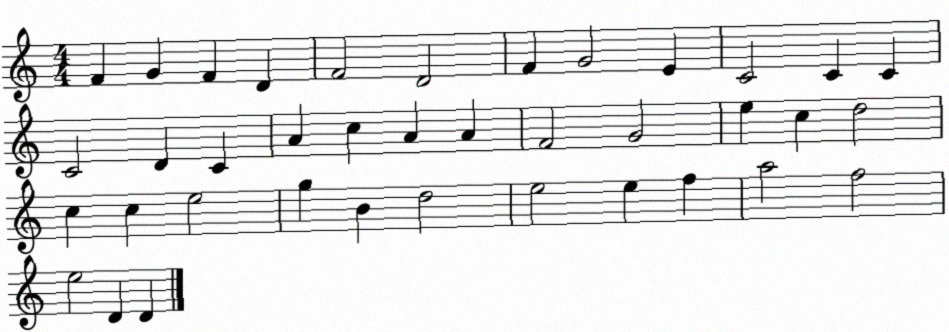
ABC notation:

X:1
T:
M:4/4
L:1/8
K:C
F2 G2 F2 D2 | F4 D4 | F2 G4 E2 | C4 C2 C2 |
C4 D2 C2 | A2 c2 A2 A2 | F4 G4 | e2 c2 d4 |
c2 c2 e4 | g2 B2 d4 | e4 e2 f2 | a4 f4 |
e4 D2 D2 |]